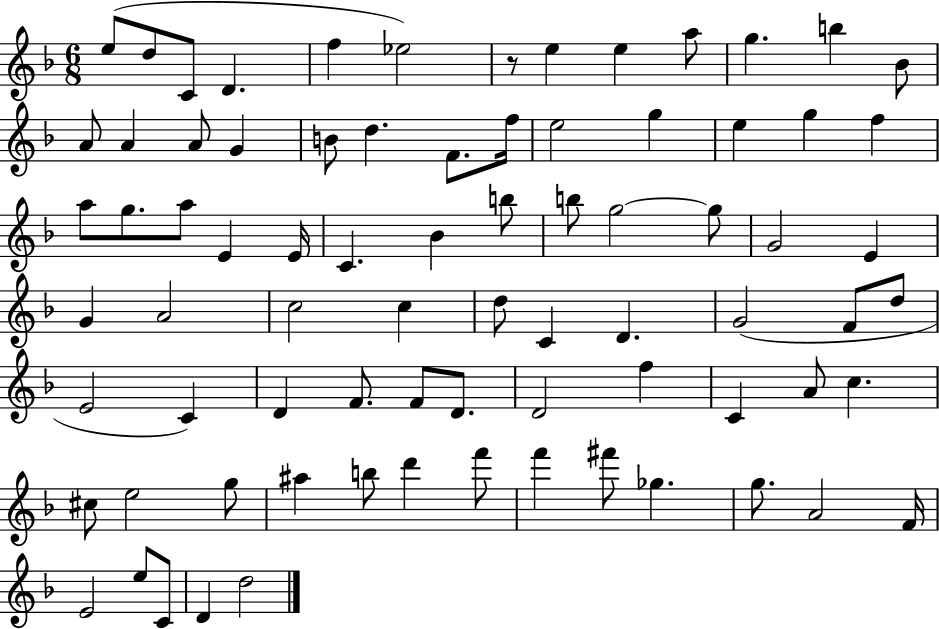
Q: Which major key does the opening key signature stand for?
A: F major